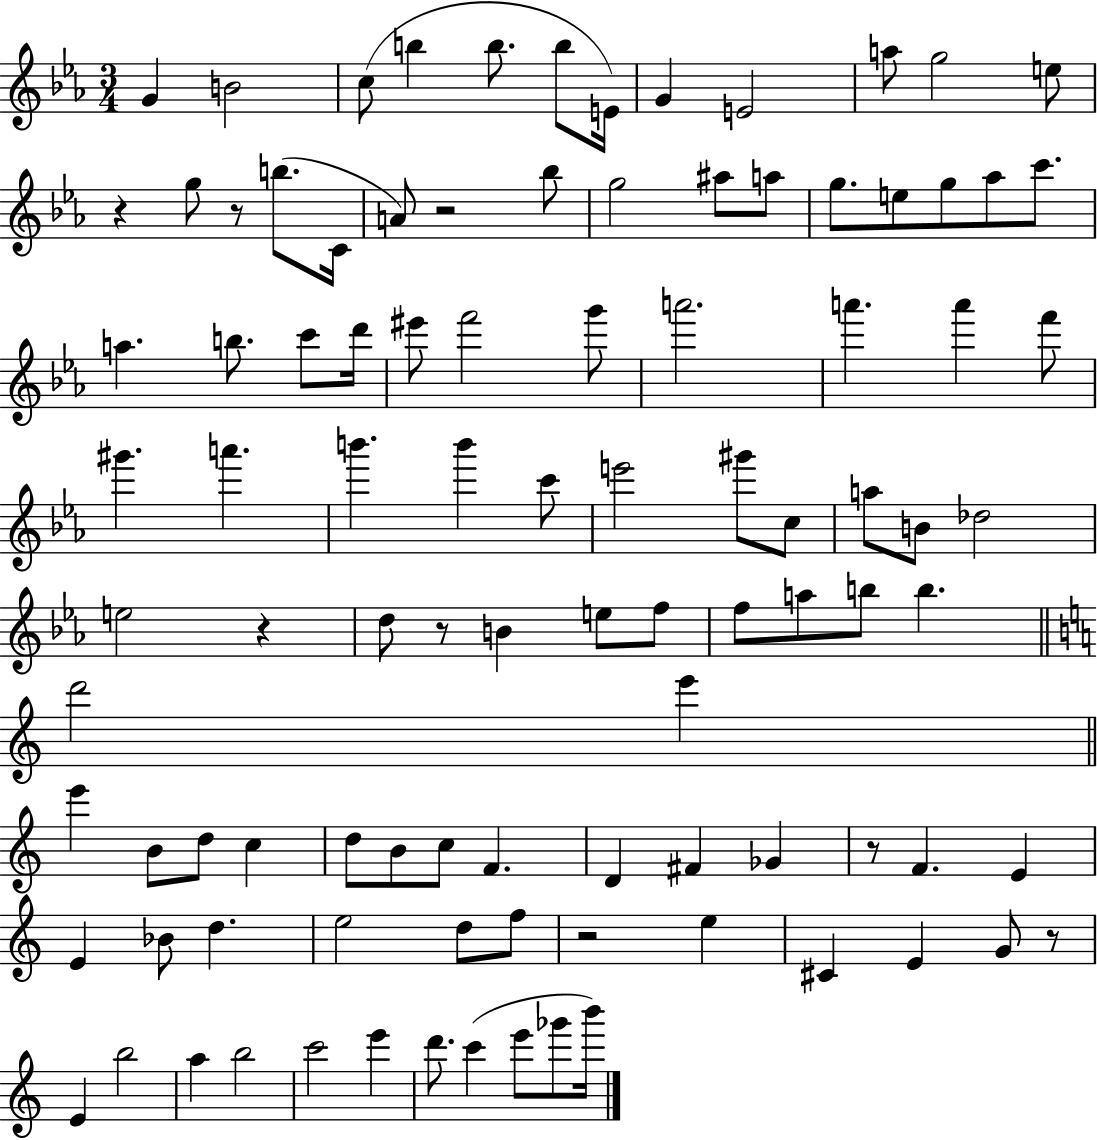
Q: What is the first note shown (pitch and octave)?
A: G4